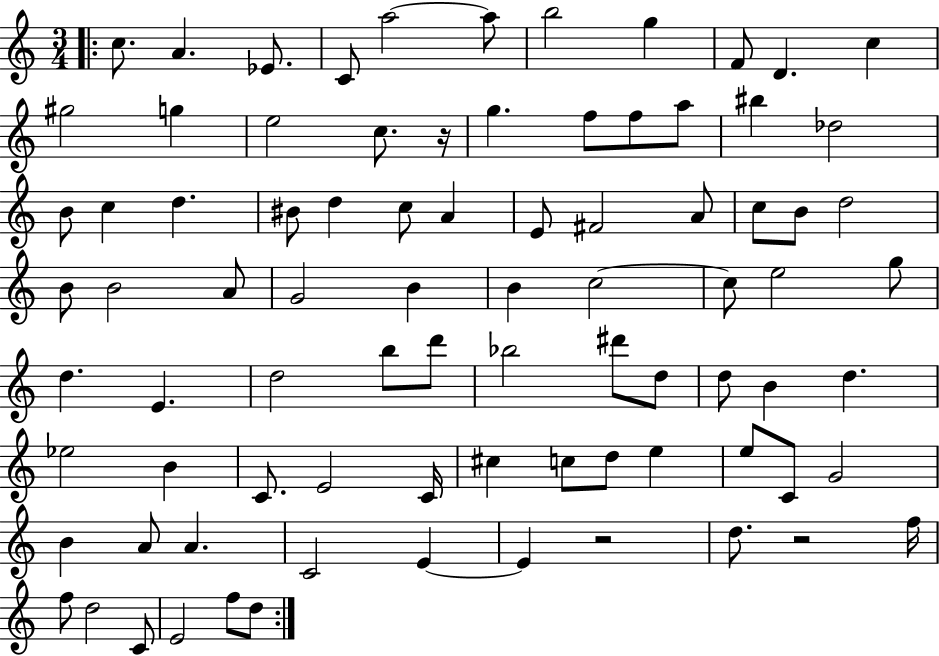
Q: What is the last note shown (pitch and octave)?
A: D5